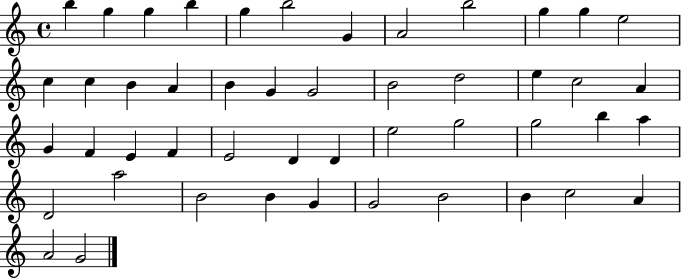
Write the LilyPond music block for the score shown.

{
  \clef treble
  \time 4/4
  \defaultTimeSignature
  \key c \major
  b''4 g''4 g''4 b''4 | g''4 b''2 g'4 | a'2 b''2 | g''4 g''4 e''2 | \break c''4 c''4 b'4 a'4 | b'4 g'4 g'2 | b'2 d''2 | e''4 c''2 a'4 | \break g'4 f'4 e'4 f'4 | e'2 d'4 d'4 | e''2 g''2 | g''2 b''4 a''4 | \break d'2 a''2 | b'2 b'4 g'4 | g'2 b'2 | b'4 c''2 a'4 | \break a'2 g'2 | \bar "|."
}